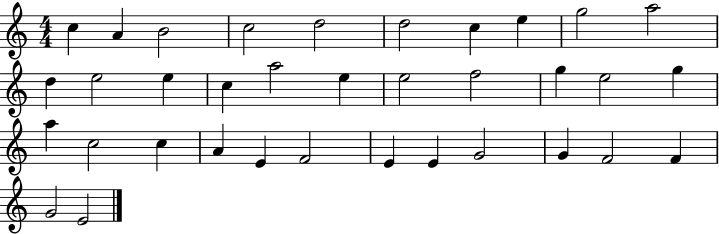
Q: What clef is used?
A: treble